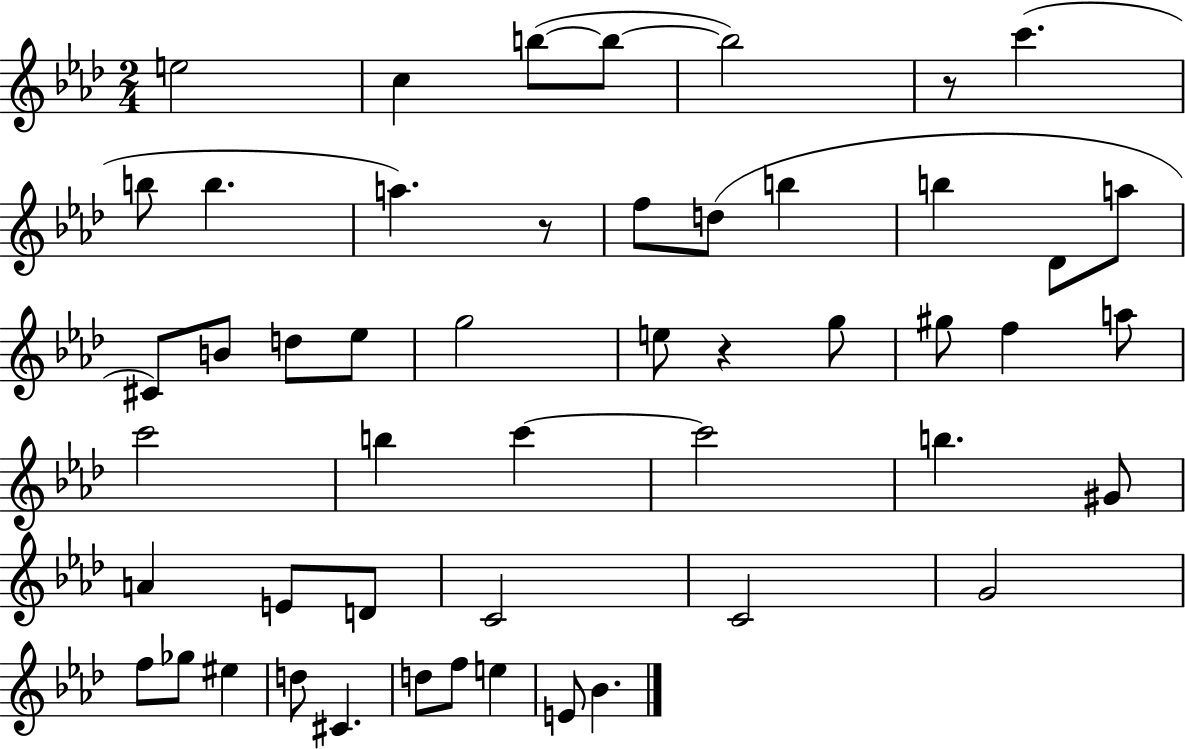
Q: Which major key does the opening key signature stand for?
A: Ab major